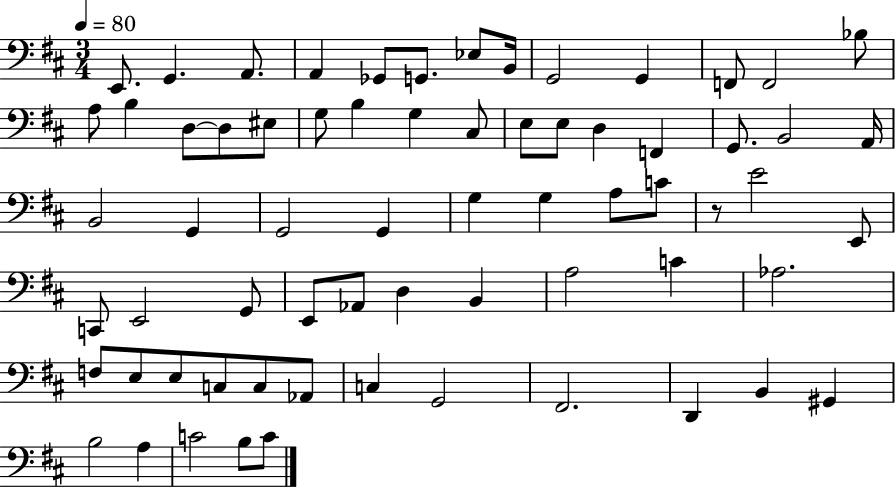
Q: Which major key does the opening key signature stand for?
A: D major